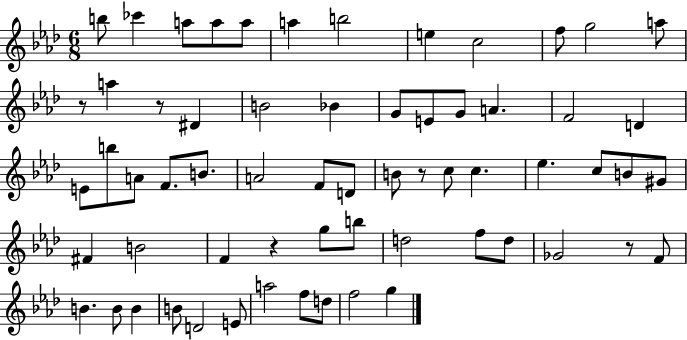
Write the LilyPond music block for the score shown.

{
  \clef treble
  \numericTimeSignature
  \time 6/8
  \key aes \major
  b''8 ces'''4 a''8 a''8 a''8 | a''4 b''2 | e''4 c''2 | f''8 g''2 a''8 | \break r8 a''4 r8 dis'4 | b'2 bes'4 | g'8 e'8 g'8 a'4. | f'2 d'4 | \break e'8 b''8 a'8 f'8. b'8. | a'2 f'8 d'8 | b'8 r8 c''8 c''4. | ees''4. c''8 b'8 gis'8 | \break fis'4 b'2 | f'4 r4 g''8 b''8 | d''2 f''8 d''8 | ges'2 r8 f'8 | \break b'4. b'8 b'4 | b'8 d'2 e'8 | a''2 f''8 d''8 | f''2 g''4 | \break \bar "|."
}